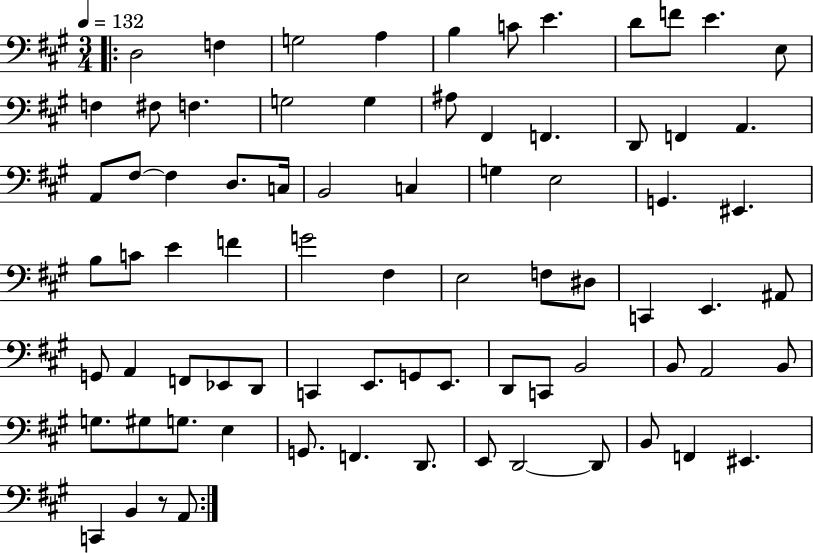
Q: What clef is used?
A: bass